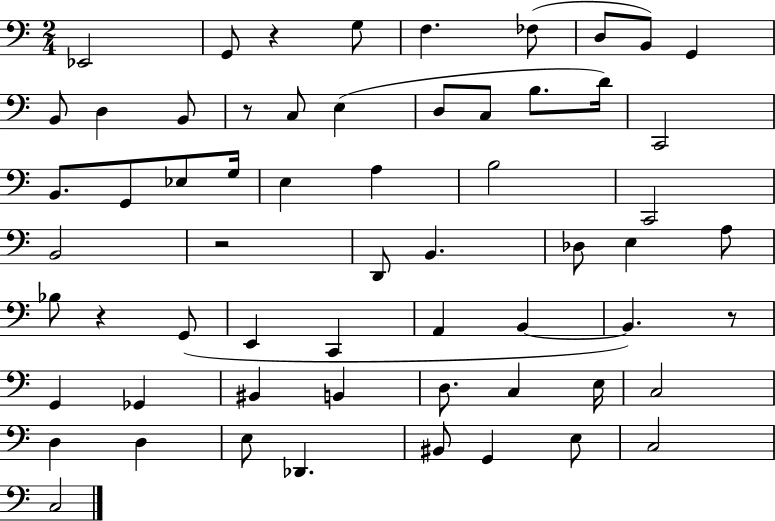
X:1
T:
M:2/4
L:1/8
K:C clef=bass
_E,,4 | G,, z2 G, | F,3 (_F, | D, B,,) G,,2 |
B,, D,2 B,, | z C, (E,2 | D, C, B,3/2 D/2) | C,,4 |
B,,3/2 G,, _E, G,/2 | E,2 A,2 | B,4 | C,,4 |
B,,4 | z4 | D,, B,,3 | _D, E,2 A, |
_B, z2 (G,, | E,,2 C,,2 | A,,2 B,,2- | B,,3) z |
G,,2 _G,,2 | ^B,,2 =B,,2 | D,3/2 C,2 E,/2 | C,4 |
D,2 D,2 | E, _D,,3 | ^B,, G,,2 E, | C,4 |
C,4 |]